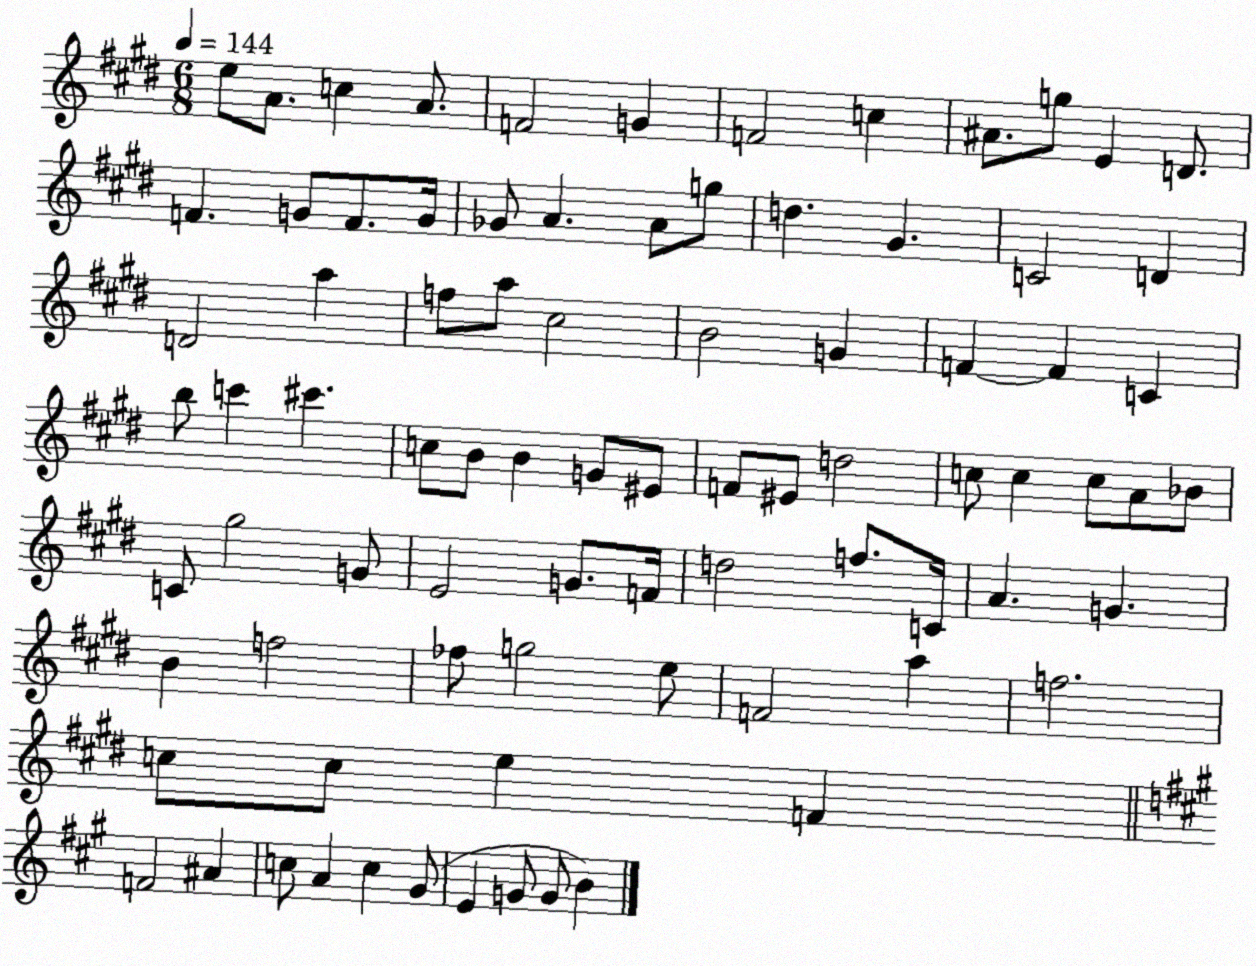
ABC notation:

X:1
T:
M:6/8
L:1/8
Q:1/4=144
K:E
e A3/2 =c2 A3/2 | =F4 =G2 | =F4 =c2 | ^A3/2 =g E2 =D3/2 |
=F3 =G =F3/2 =G/2 | _G A3 A =g | =d3 G3 | =C4 =D2 |
=D4 a2 | =f a c4 | B4 =G2 | =F2- =F2 =C2 |
b =c'2 ^c'3 | =c B B2 =G ^E | =F ^E =d4 | =c =c2 =c A _B |
=C g4 =G | E4 =G3/2 =F/2 | =d4 =f3/2 =C/2 | A3 =G3 |
B2 =f4 | _f =g4 e | =F4 a2 | =f6 |
=c =c e2 =F2 ||
K:A
=F4 ^A2 | =c A2 =c2 (G | E2 =G =G B2) |]